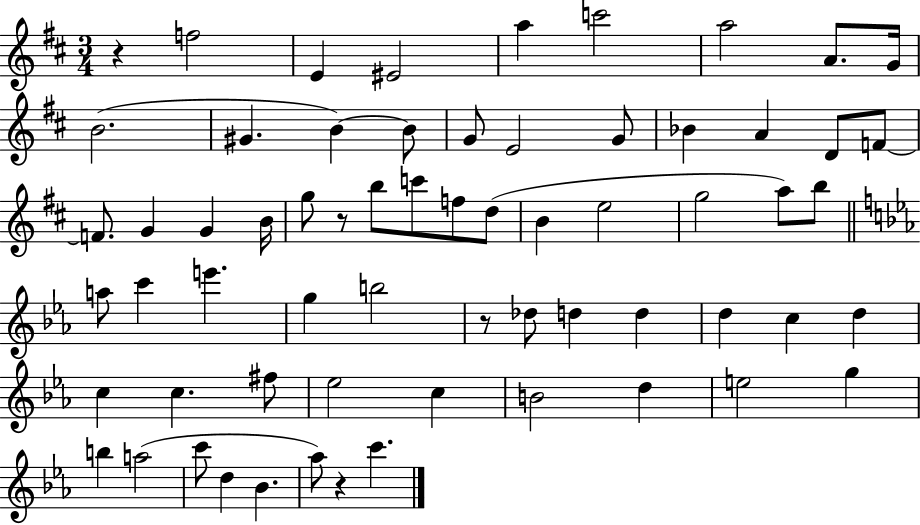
R/q F5/h E4/q E#4/h A5/q C6/h A5/h A4/e. G4/s B4/h. G#4/q. B4/q B4/e G4/e E4/h G4/e Bb4/q A4/q D4/e F4/e F4/e. G4/q G4/q B4/s G5/e R/e B5/e C6/e F5/e D5/e B4/q E5/h G5/h A5/e B5/e A5/e C6/q E6/q. G5/q B5/h R/e Db5/e D5/q D5/q D5/q C5/q D5/q C5/q C5/q. F#5/e Eb5/h C5/q B4/h D5/q E5/h G5/q B5/q A5/h C6/e D5/q Bb4/q. Ab5/e R/q C6/q.